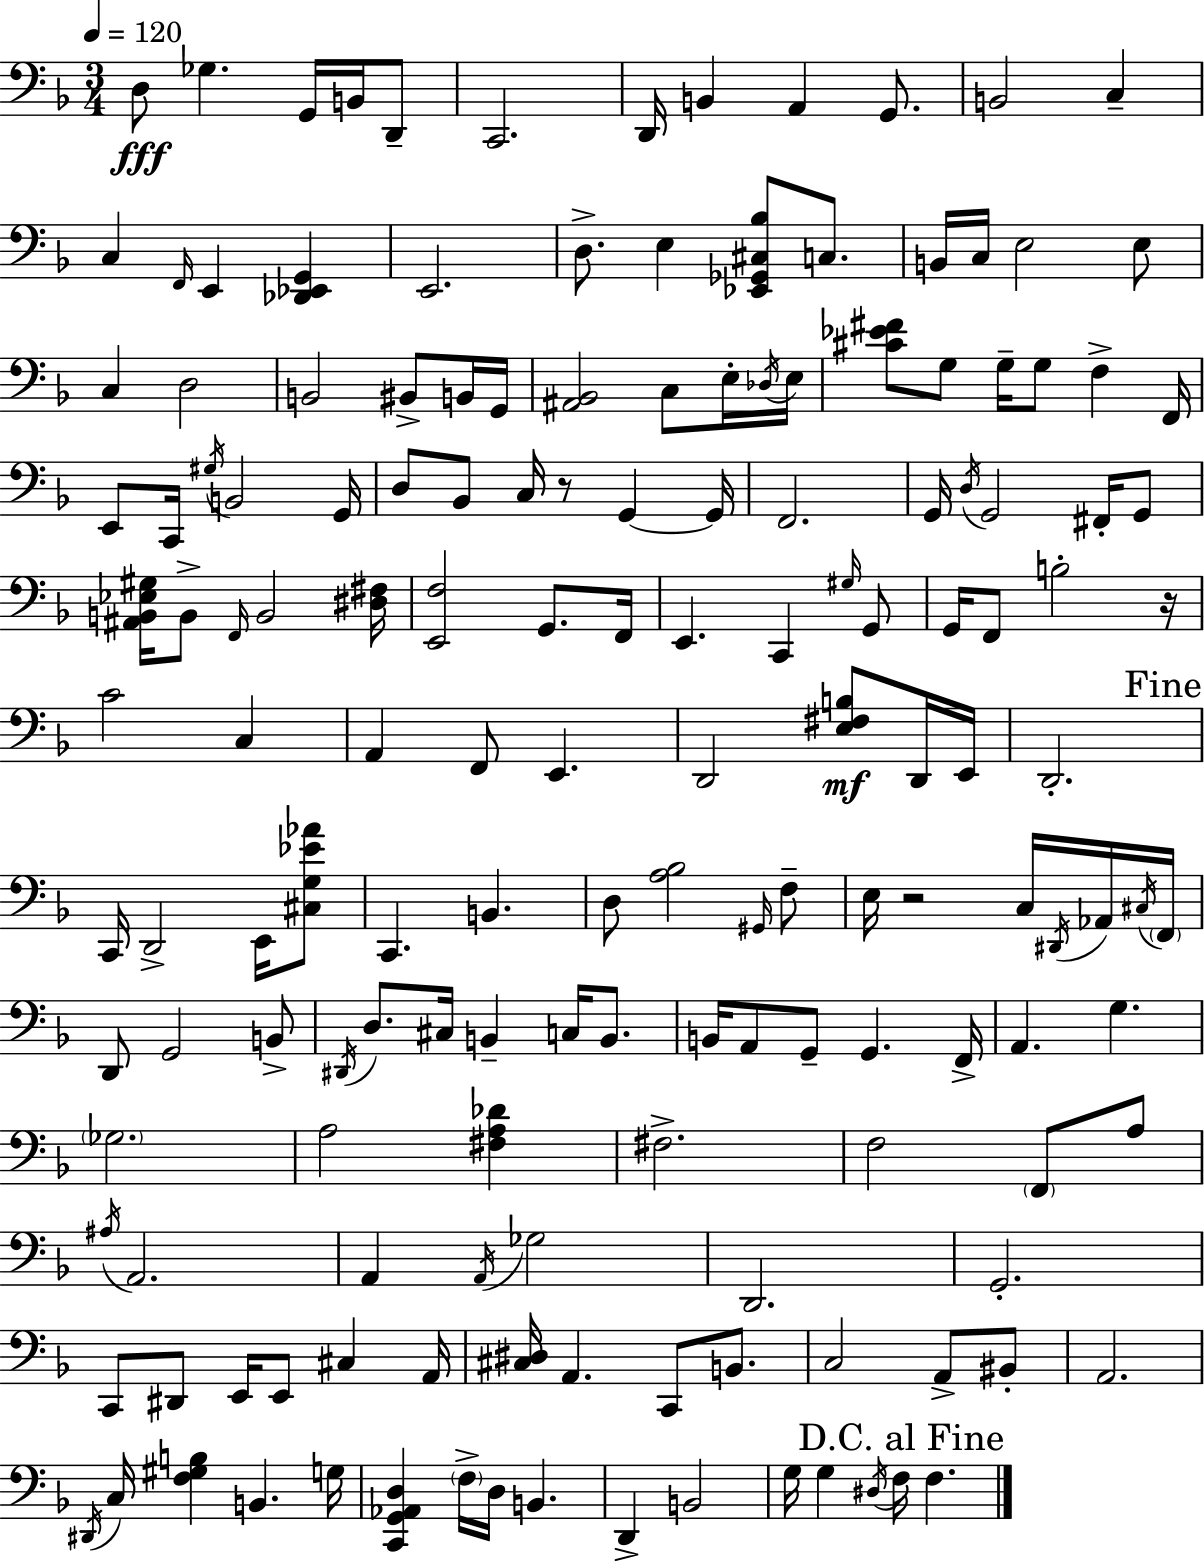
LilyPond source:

{
  \clef bass
  \numericTimeSignature
  \time 3/4
  \key f \major
  \tempo 4 = 120
  d8\fff ges4. g,16 b,16 d,8-- | c,2. | d,16 b,4 a,4 g,8. | b,2 c4-- | \break c4 \grace { f,16 } e,4 <des, ees, g,>4 | e,2. | d8.-> e4 <ees, ges, cis bes>8 c8. | b,16 c16 e2 e8 | \break c4 d2 | b,2 bis,8-> b,16 g,16 | <ais, bes,>2 c8 e16-. \acciaccatura { des16 } e16 | <cis' ees' fis'>8 g8 g16-- g8 f4-> f,16 | \break e,8 c,16 \acciaccatura { gis16 } b,2 g,16 | d8 bes,8 c16 r8 g,4~ g,16 | f,2. | g,16 \acciaccatura { d16 } g,2 fis,16-. g,8 | \break <ais, b, ees gis>16 b,8-> \grace { f,16 } b,2 <dis fis>16 | <e, f>2 g,8. f,16 | e,4. c,4 \grace { gis16 } g,8 | g,16 f,8 b2-. r16 | \break c'2 c4 | a,4 f,8 e,4. | d,2 <e fis b>8\mf d,16 e,16 | d,2.-. | \break \once \override Score.RehearsalMark.break-visibility = #begin-of-line-invisible \once \override Score.RehearsalMark.self-alignment-X = #RIGHT \mark "Fine" c,16 d,2-> e,16 <cis g ees' aes'>8 | c,4. b,4. | d8 <a bes>2 \grace { gis,16 } f8-- | e16 r2 c16 \acciaccatura { dis,16 } aes,16 \acciaccatura { cis16 } \parenthesize f,16 | \break d,8 g,2 b,8-> | \acciaccatura { dis,16 } d8. cis16 b,4-- c16 b,8. | b,16 a,8 g,8-- g,4. f,16-> | a,4. g4. | \break \parenthesize ges2. | a2 <fis a des'>4 | fis2.-> | f2 \parenthesize f,8 a8 | \break \acciaccatura { ais16 } a,2. | a,4 \acciaccatura { a,16 } ges2 | d,2. | g,2.-. | \break c,8 dis,8 e,16 e,8 cis4 a,16 | <cis dis>16 a,4. c,8 b,8. | c2 a,8-> bis,8-. | a,2. | \break \acciaccatura { dis,16 } c16 <f gis b>4 b,4. g16 | <c, g, aes, d>4 \parenthesize f16-> d16 b,4. | d,4-> b,2 | g16 g4 \acciaccatura { dis16 } f16 f4. | \break \once \override Score.RehearsalMark.break-visibility = #begin-of-line-invisible \once \override Score.RehearsalMark.self-alignment-X = #RIGHT \mark "D.C. al Fine" \bar "|."
}